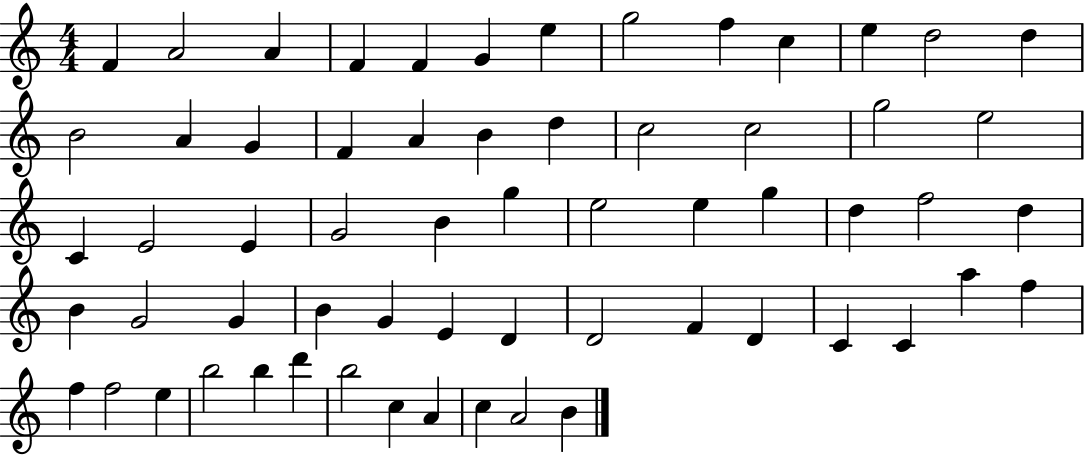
X:1
T:
M:4/4
L:1/8
K:C
F2 A4 A2 | F2 F2 G2 e2 | g4 f2 c2 | e2 d4 d2 |
B4 A2 G2 | F2 A2 B2 d2 | c4 c4 | g4 e4 |
C2 E4 E2 | G4 B2 g2 | e4 e2 g2 | d2 f4 d2 |
B2 G4 G2 | B2 G2 E2 D2 | D4 F2 D2 | C2 C2 a2 f2 |
f2 f4 e2 | b4 b2 d'2 | b4 c2 A2 | c2 A4 B2 |]